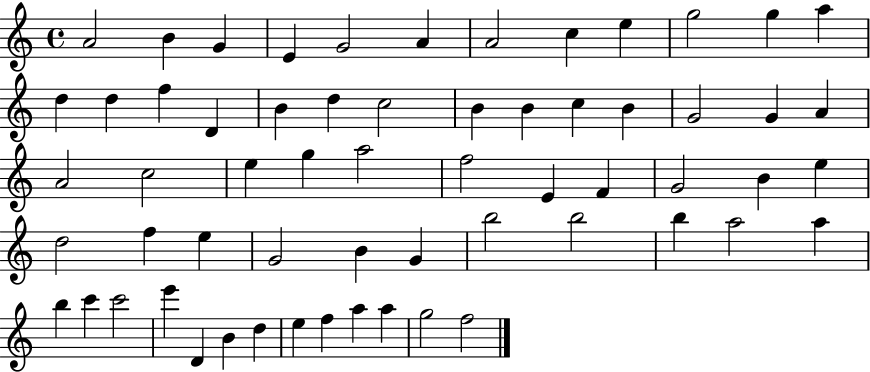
{
  \clef treble
  \time 4/4
  \defaultTimeSignature
  \key c \major
  a'2 b'4 g'4 | e'4 g'2 a'4 | a'2 c''4 e''4 | g''2 g''4 a''4 | \break d''4 d''4 f''4 d'4 | b'4 d''4 c''2 | b'4 b'4 c''4 b'4 | g'2 g'4 a'4 | \break a'2 c''2 | e''4 g''4 a''2 | f''2 e'4 f'4 | g'2 b'4 e''4 | \break d''2 f''4 e''4 | g'2 b'4 g'4 | b''2 b''2 | b''4 a''2 a''4 | \break b''4 c'''4 c'''2 | e'''4 d'4 b'4 d''4 | e''4 f''4 a''4 a''4 | g''2 f''2 | \break \bar "|."
}